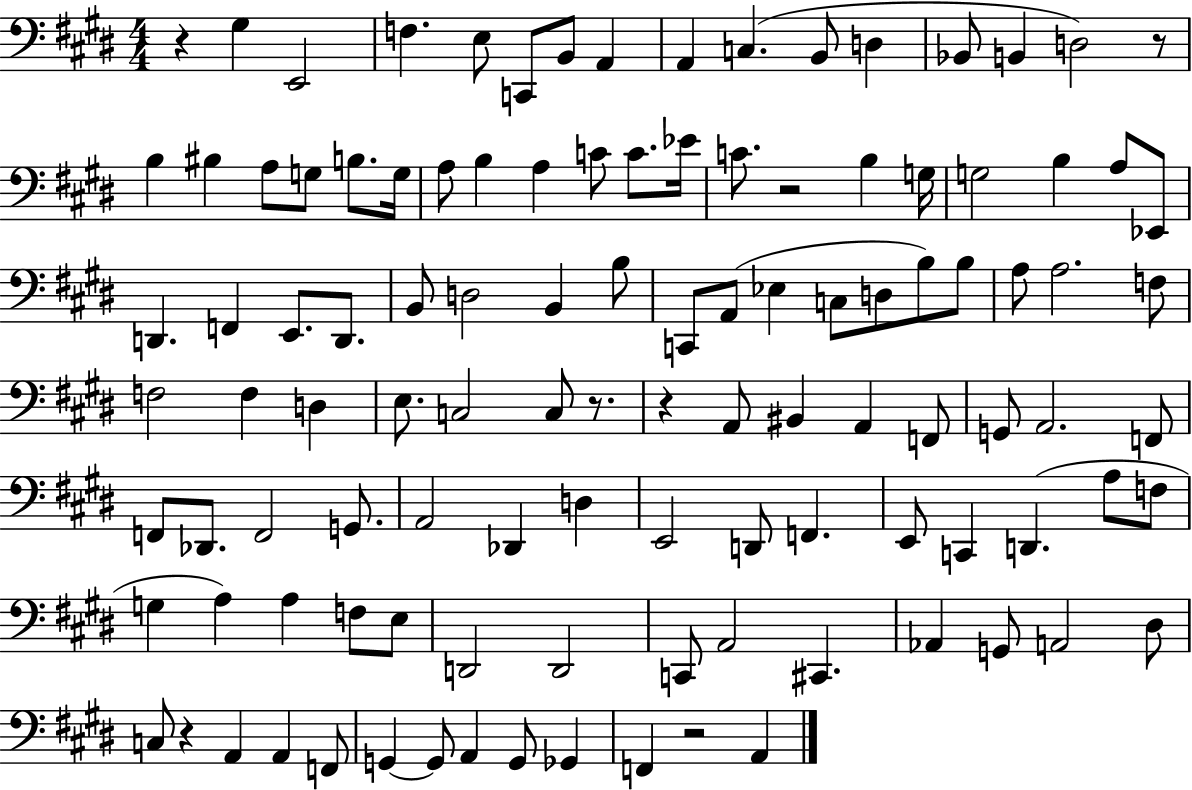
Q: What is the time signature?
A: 4/4